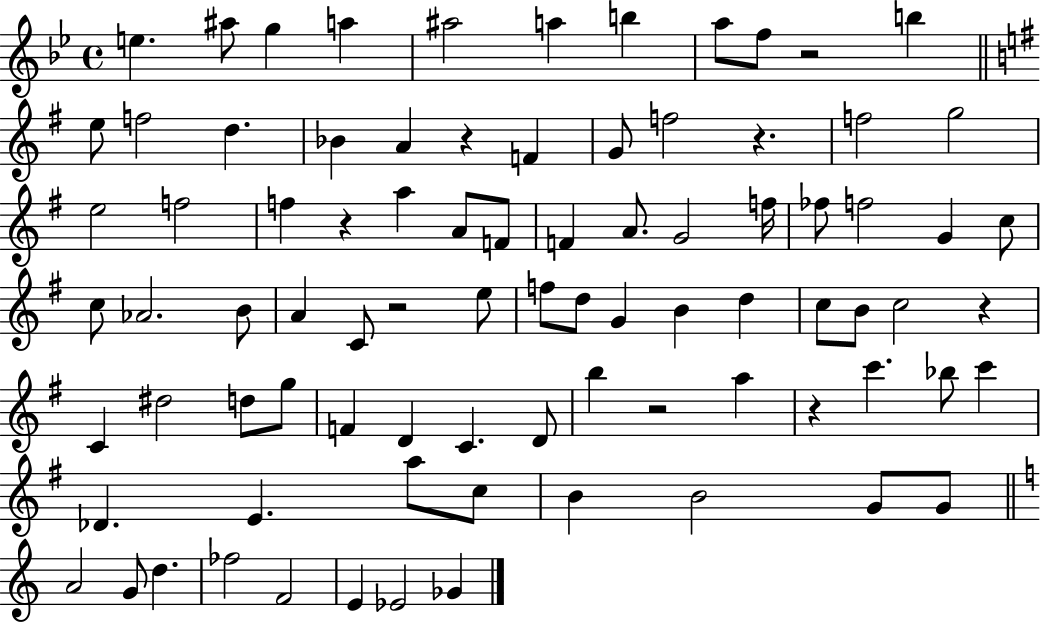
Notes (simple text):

E5/q. A#5/e G5/q A5/q A#5/h A5/q B5/q A5/e F5/e R/h B5/q E5/e F5/h D5/q. Bb4/q A4/q R/q F4/q G4/e F5/h R/q. F5/h G5/h E5/h F5/h F5/q R/q A5/q A4/e F4/e F4/q A4/e. G4/h F5/s Fb5/e F5/h G4/q C5/e C5/e Ab4/h. B4/e A4/q C4/e R/h E5/e F5/e D5/e G4/q B4/q D5/q C5/e B4/e C5/h R/q C4/q D#5/h D5/e G5/e F4/q D4/q C4/q. D4/e B5/q R/h A5/q R/q C6/q. Bb5/e C6/q Db4/q. E4/q. A5/e C5/e B4/q B4/h G4/e G4/e A4/h G4/e D5/q. Fb5/h F4/h E4/q Eb4/h Gb4/q